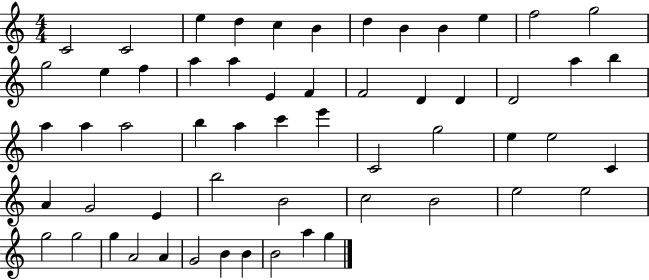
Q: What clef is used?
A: treble